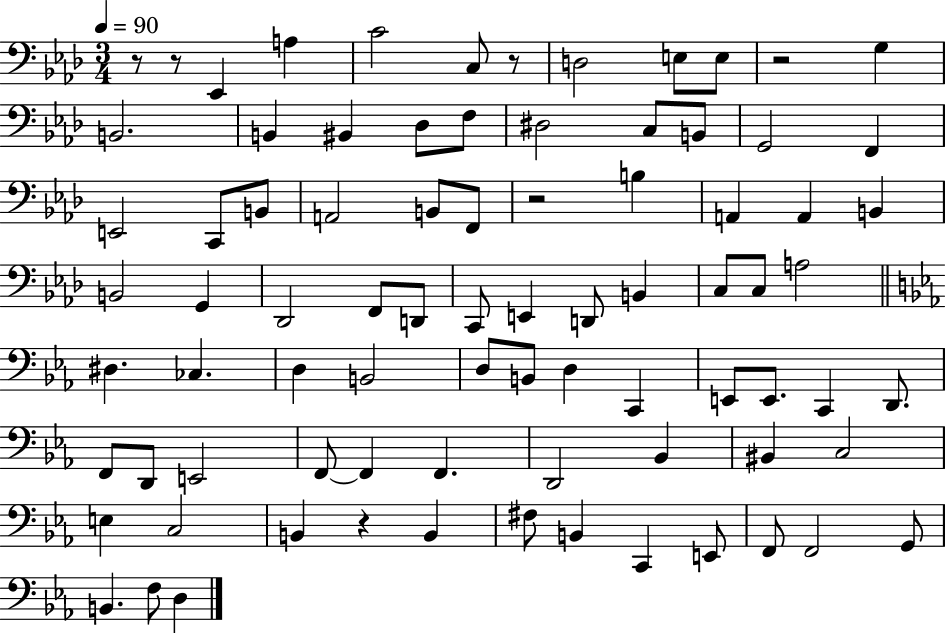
{
  \clef bass
  \numericTimeSignature
  \time 3/4
  \key aes \major
  \tempo 4 = 90
  r8 r8 ees,4 a4 | c'2 c8 r8 | d2 e8 e8 | r2 g4 | \break b,2. | b,4 bis,4 des8 f8 | dis2 c8 b,8 | g,2 f,4 | \break e,2 c,8 b,8 | a,2 b,8 f,8 | r2 b4 | a,4 a,4 b,4 | \break b,2 g,4 | des,2 f,8 d,8 | c,8 e,4 d,8 b,4 | c8 c8 a2 | \break \bar "||" \break \key c \minor dis4. ces4. | d4 b,2 | d8 b,8 d4 c,4 | e,8 e,8. c,4 d,8. | \break f,8 d,8 e,2 | f,8~ f,4 f,4. | d,2 bes,4 | bis,4 c2 | \break e4 c2 | b,4 r4 b,4 | fis8 b,4 c,4 e,8 | f,8 f,2 g,8 | \break b,4. f8 d4 | \bar "|."
}